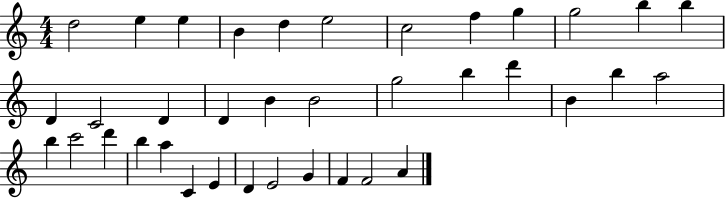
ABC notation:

X:1
T:
M:4/4
L:1/8
K:C
d4 e2 e2 | B2 d2 e4 | c4 f2 g2 | g4 b2 b2 |
D2 C4 D2 | D2 B2 B4 | g4 b2 d'2 | B2 b2 a4 |
b2 c'4 d'2 | b2 a2 C2 E2 | D2 E4 G2 | F2 F4 A2 |]